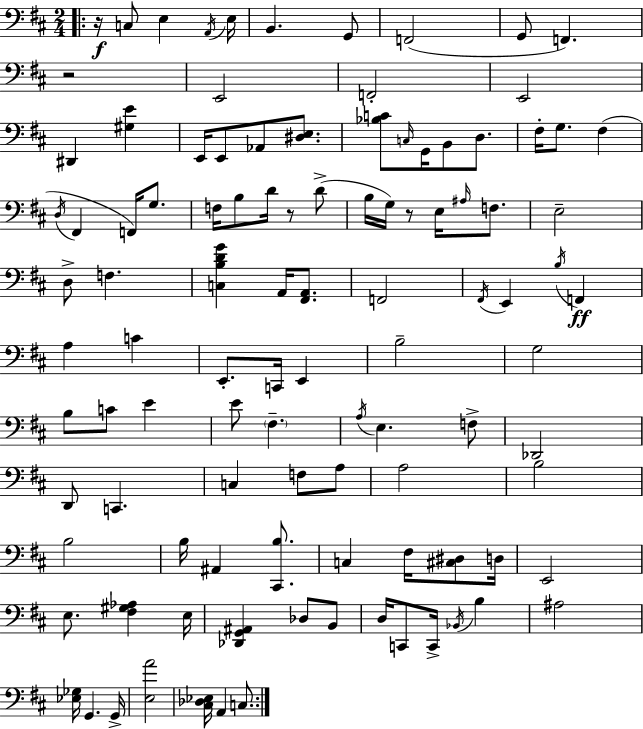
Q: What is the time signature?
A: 2/4